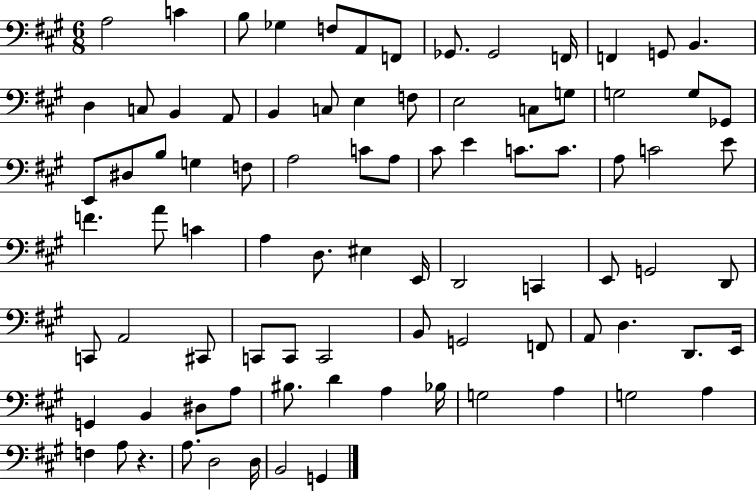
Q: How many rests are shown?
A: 1